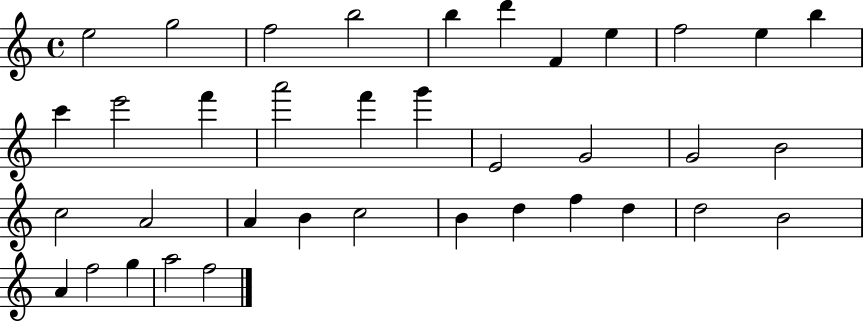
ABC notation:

X:1
T:
M:C
L:1/8
K:C
e4 g4 | f4 b4 | b2 d'2 F2 e2 | f4 e2 b2 |
c'2 e'4 f'2 | a'4 f'2 g'2 | E4 G4 | G4 B4 |
c4 A4 | A2 B2 c4 | B2 d2 f2 d2 | d4 B4 |
A2 f4 g2 | a4 f4 |]